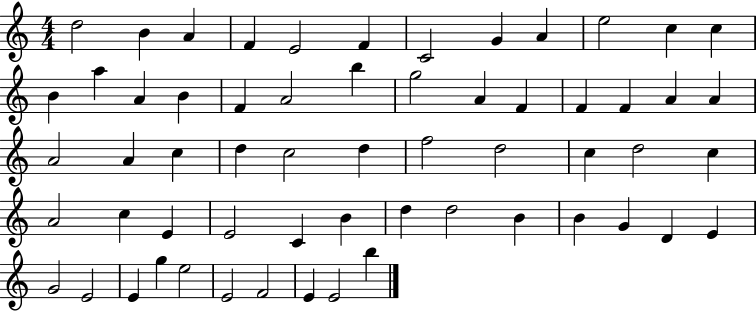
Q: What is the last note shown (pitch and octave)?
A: B5